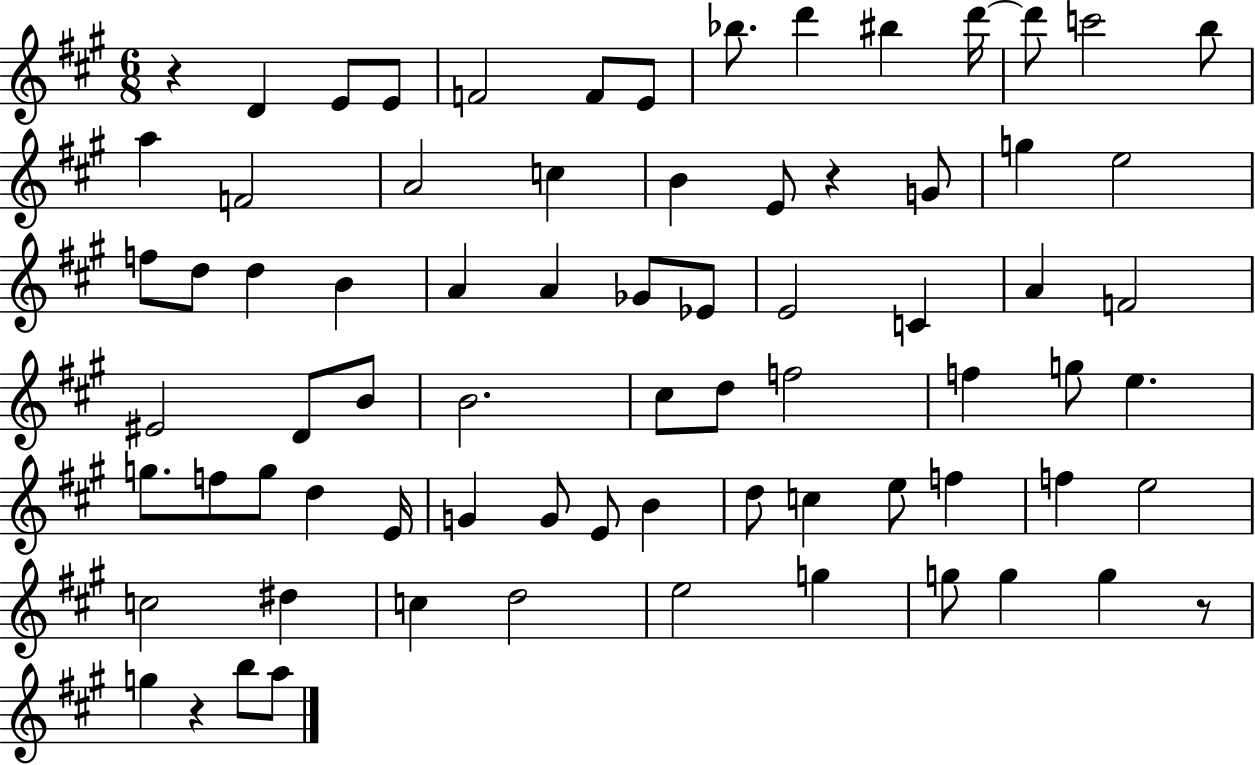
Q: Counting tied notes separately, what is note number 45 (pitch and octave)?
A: G5